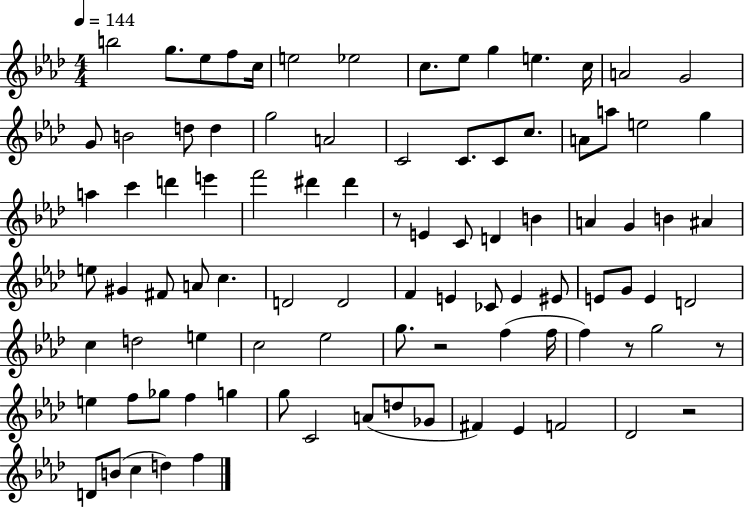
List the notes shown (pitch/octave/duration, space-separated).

B5/h G5/e. Eb5/e F5/e C5/s E5/h Eb5/h C5/e. Eb5/e G5/q E5/q. C5/s A4/h G4/h G4/e B4/h D5/e D5/q G5/h A4/h C4/h C4/e. C4/e C5/e. A4/e A5/e E5/h G5/q A5/q C6/q D6/q E6/q F6/h D#6/q D#6/q R/e E4/q C4/e D4/q B4/q A4/q G4/q B4/q A#4/q E5/e G#4/q F#4/e A4/e C5/q. D4/h D4/h F4/q E4/q Cb4/e E4/q E#4/e E4/e G4/e E4/q D4/h C5/q D5/h E5/q C5/h Eb5/h G5/e. R/h F5/q F5/s F5/q R/e G5/h R/e E5/q F5/e Gb5/e F5/q G5/q G5/e C4/h A4/e D5/e Gb4/e F#4/q Eb4/q F4/h Db4/h R/h D4/e B4/e C5/q D5/q F5/q